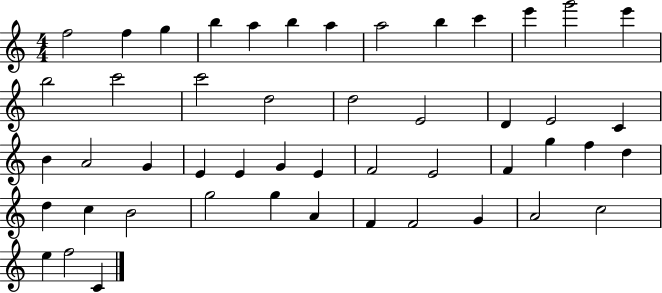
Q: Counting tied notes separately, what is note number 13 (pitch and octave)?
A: E6